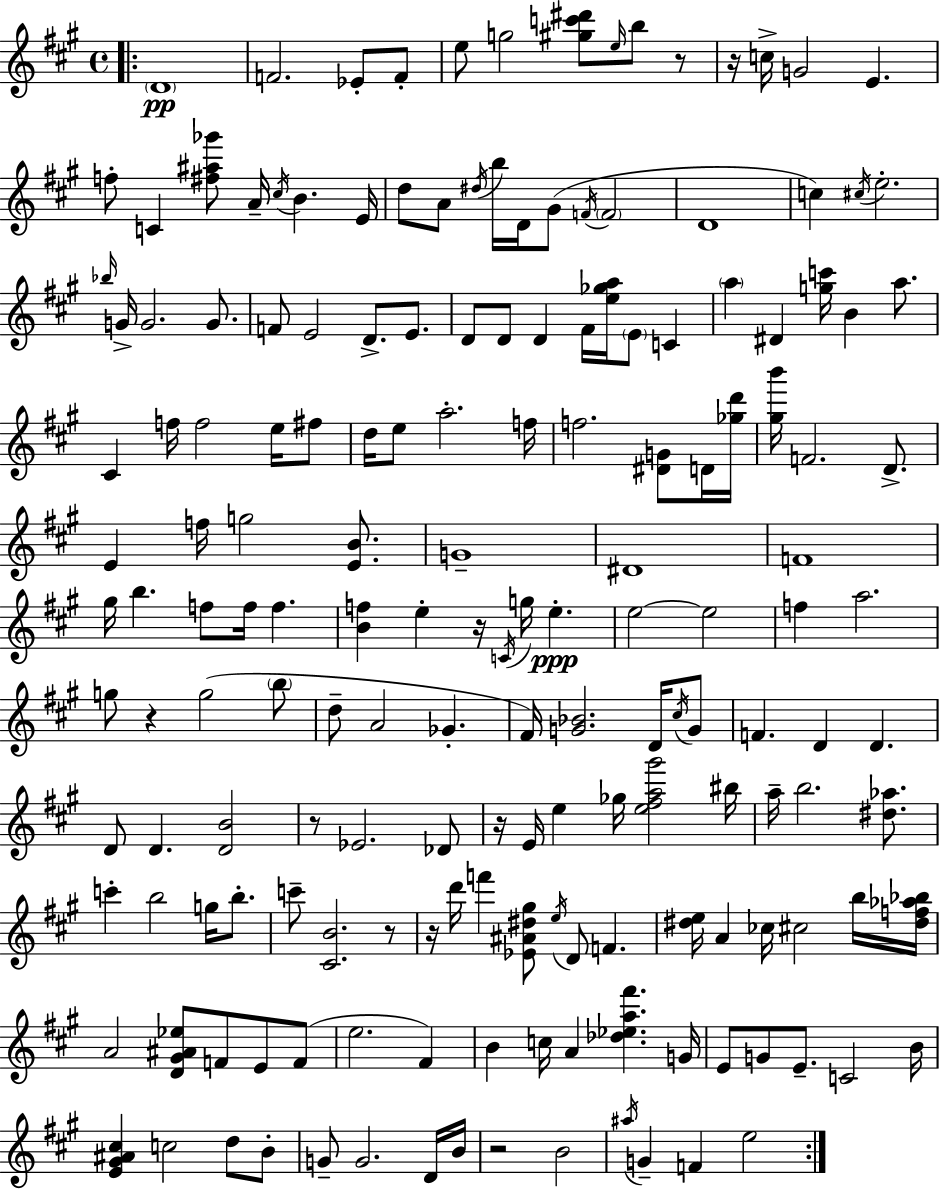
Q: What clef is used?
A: treble